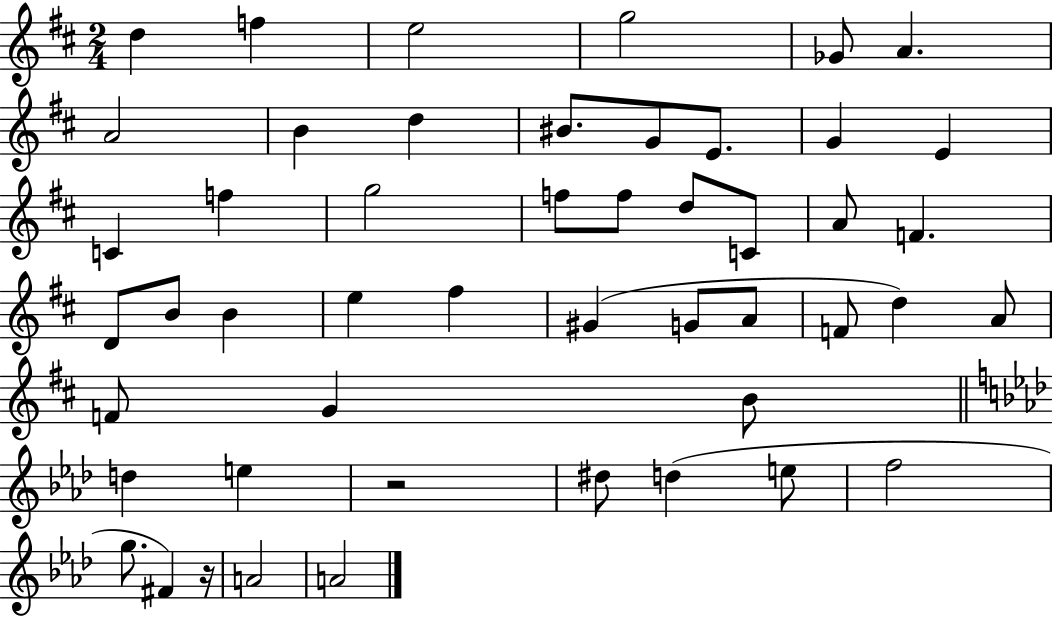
D5/q F5/q E5/h G5/h Gb4/e A4/q. A4/h B4/q D5/q B#4/e. G4/e E4/e. G4/q E4/q C4/q F5/q G5/h F5/e F5/e D5/e C4/e A4/e F4/q. D4/e B4/e B4/q E5/q F#5/q G#4/q G4/e A4/e F4/e D5/q A4/e F4/e G4/q B4/e D5/q E5/q R/h D#5/e D5/q E5/e F5/h G5/e. F#4/q R/s A4/h A4/h